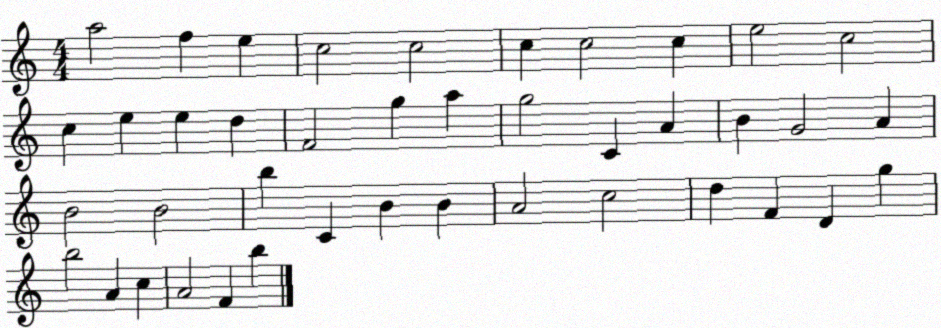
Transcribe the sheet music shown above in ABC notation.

X:1
T:
M:4/4
L:1/8
K:C
a4 f2 e2 | c4 c4 | c2 c4 c2 | e4 c4 |
c2 e2 e2 d2 | F4 g2 a2 | g4 C2 A2 | B2 G4 A2 |
B4 B4 | b2 C2 B2 B2 | A4 c4 | d2 F2 D2 g2 |
b4 A2 c2 | A4 F2 b2 |]